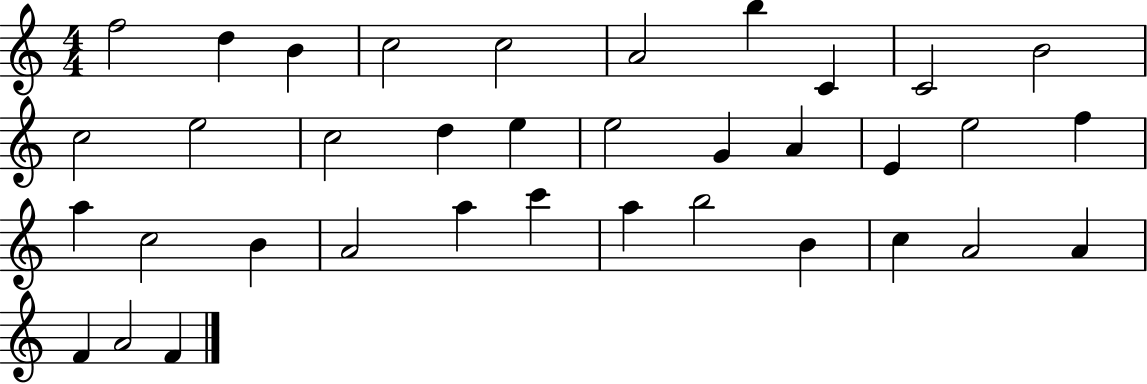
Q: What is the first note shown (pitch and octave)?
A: F5